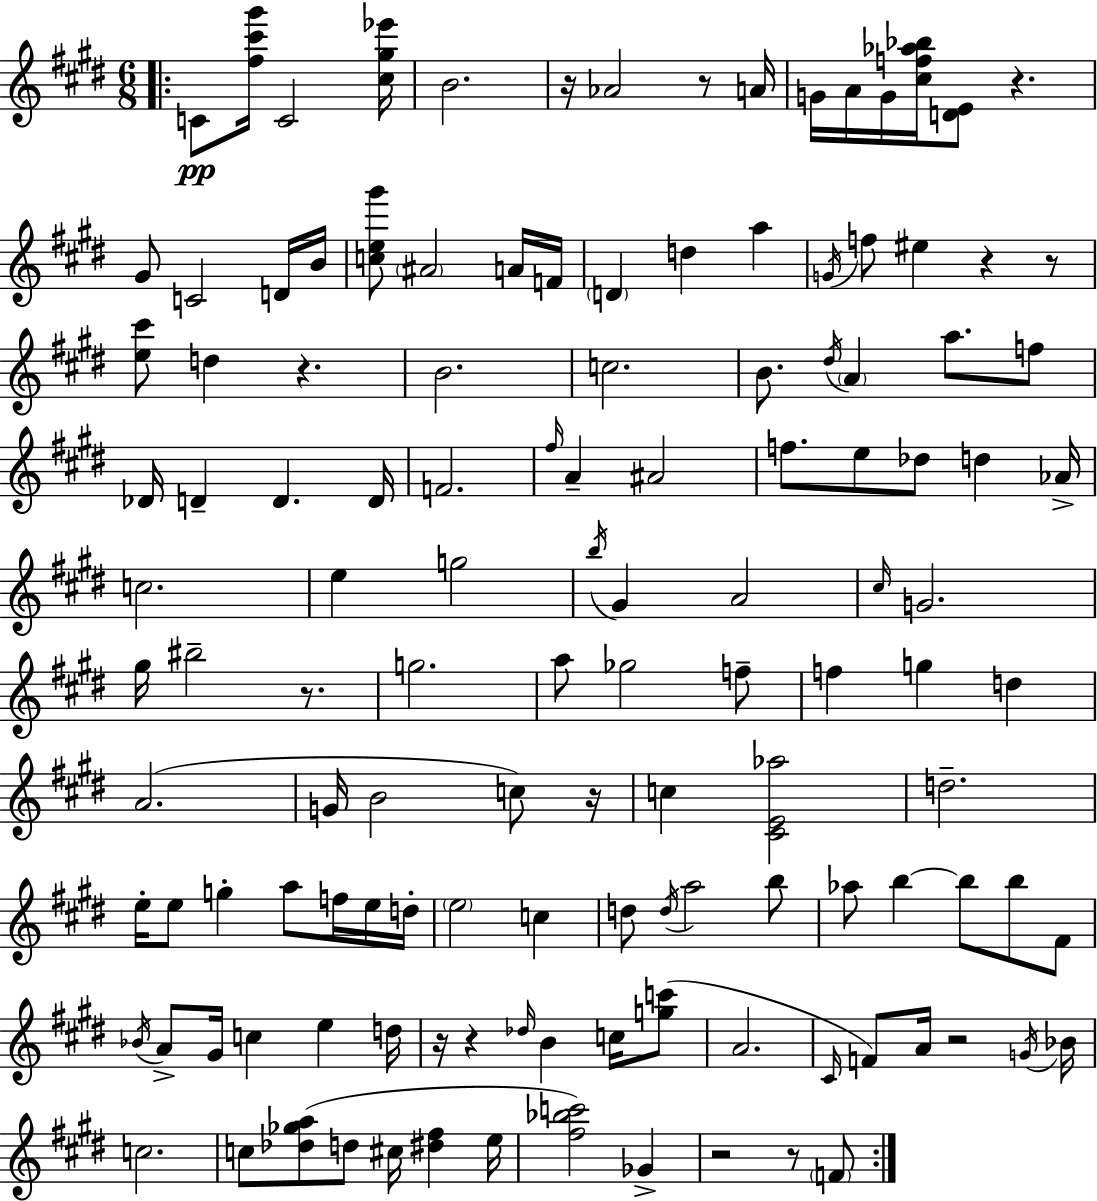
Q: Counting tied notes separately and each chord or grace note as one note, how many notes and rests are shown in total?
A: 129